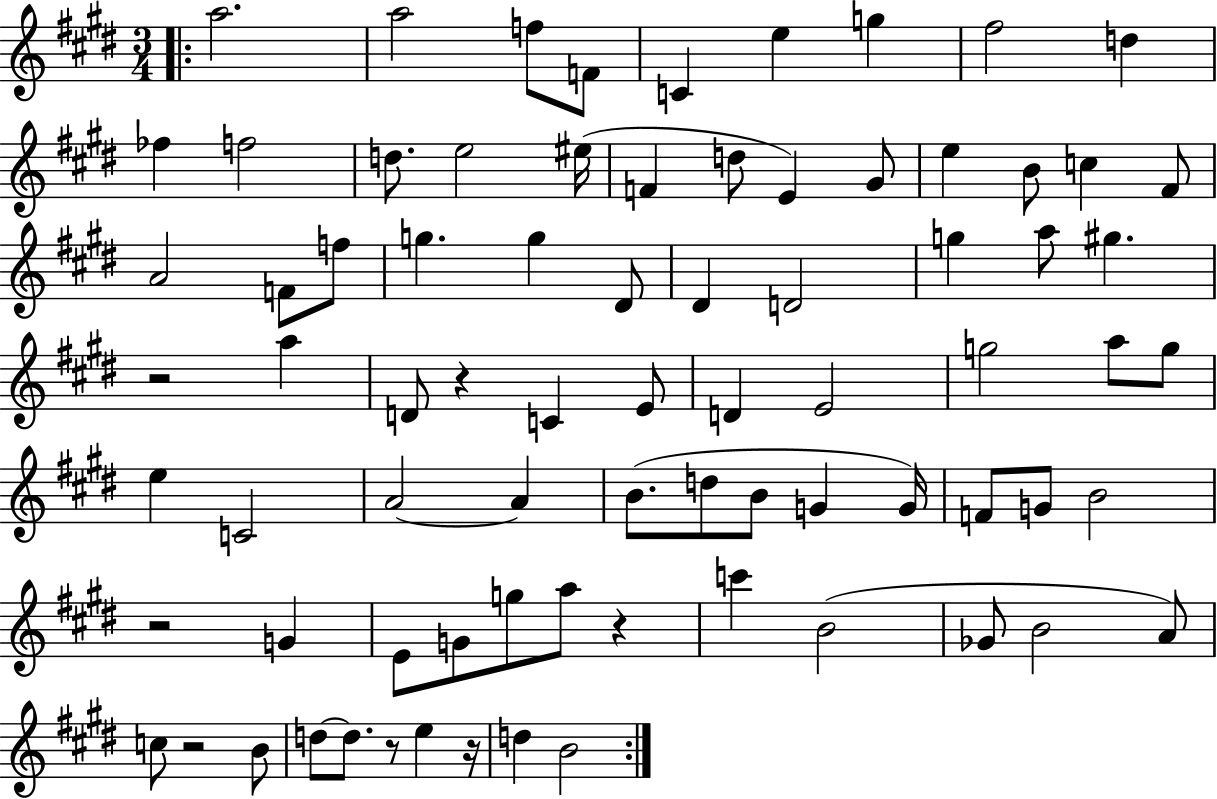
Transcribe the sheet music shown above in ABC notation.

X:1
T:
M:3/4
L:1/8
K:E
|: a6 | a4 =f =F | =C2 e2 =g2 | f4 =d2 |
_f2 =f4 | =d3/2 e4 (^e/2 | =F2 =d E2) G | e2 B =c2 F |
A4 =F =f | =g3 =g2 D | D2 =D4 | =g2 a ^g3 |
z4 a2 | =D z2 =C2 E | =D2 E4 | =g4 a =g |
e2 =C4 | A4- A2 | (B3/2 =d B =G2 =G/2) | =F =G B4 |
z4 =G2 | E =G =g a z2 | =c'2 (B4 | _G B4 A) |
=c z4 B | =d- =d3/2 z e2 z/2 | =d2 B4 :|